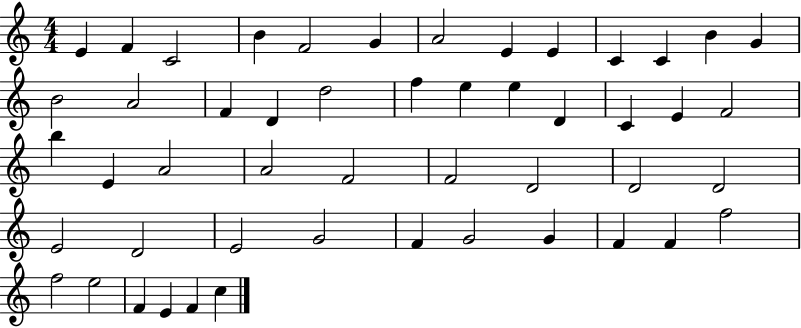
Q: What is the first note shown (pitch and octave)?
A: E4